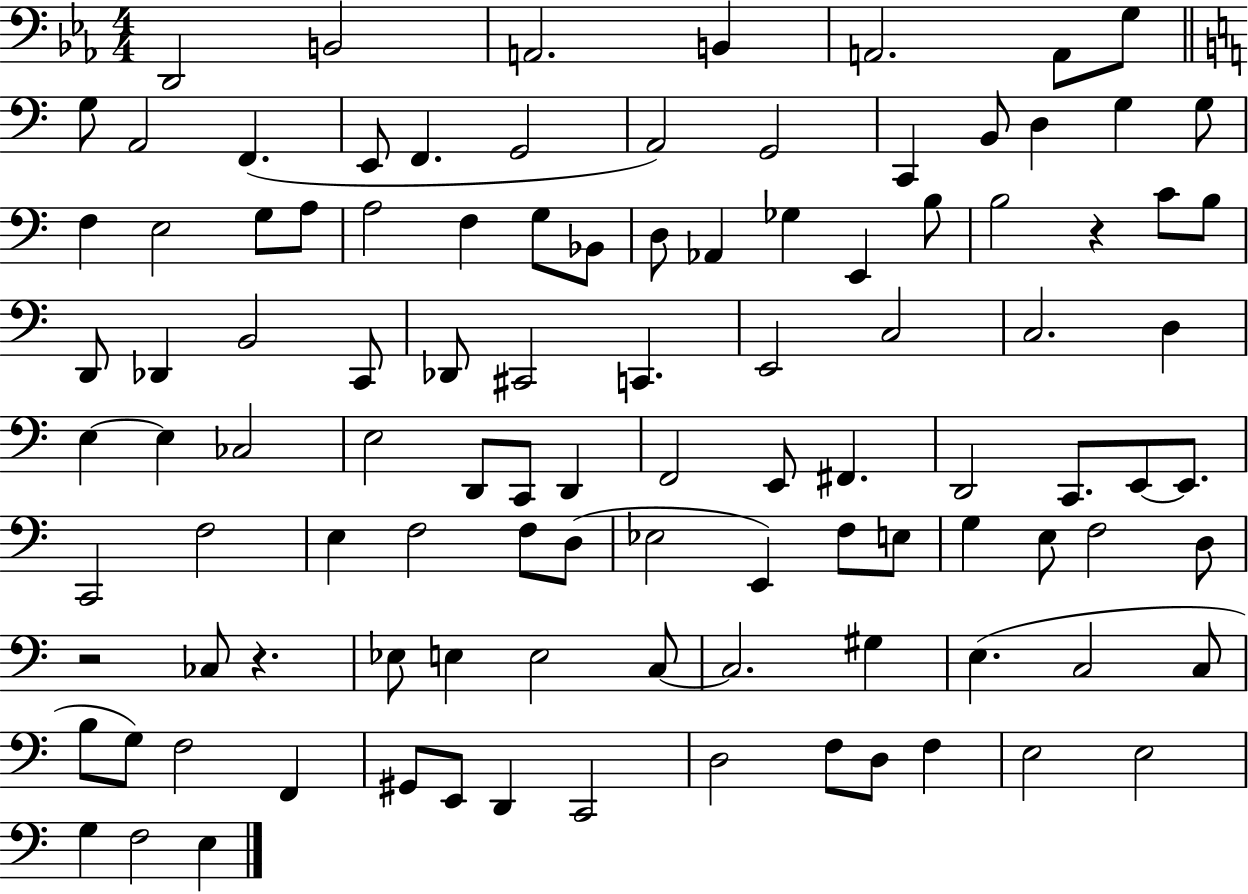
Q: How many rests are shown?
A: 3